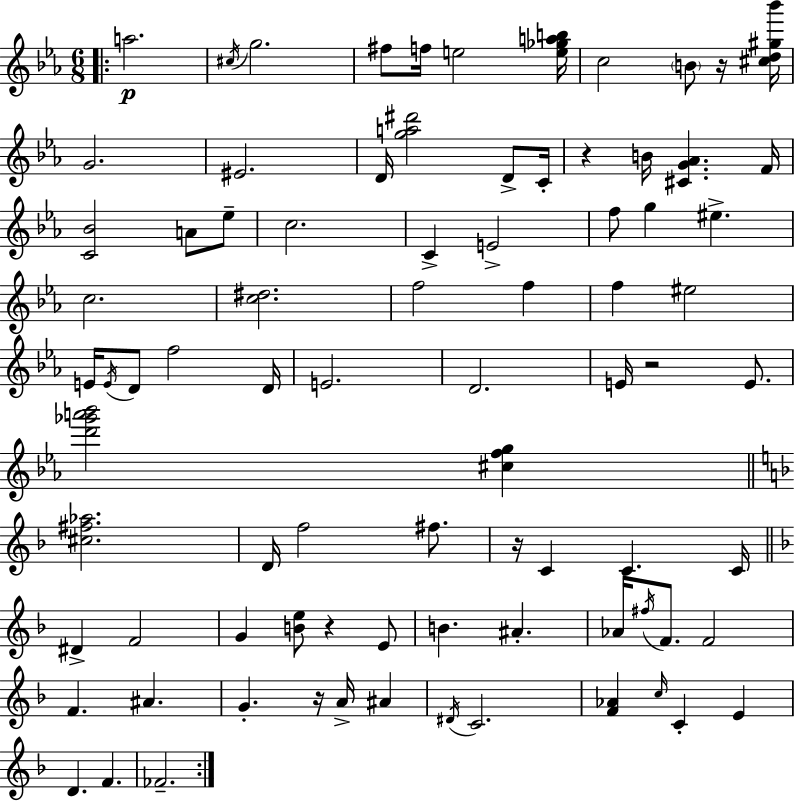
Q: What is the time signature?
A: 6/8